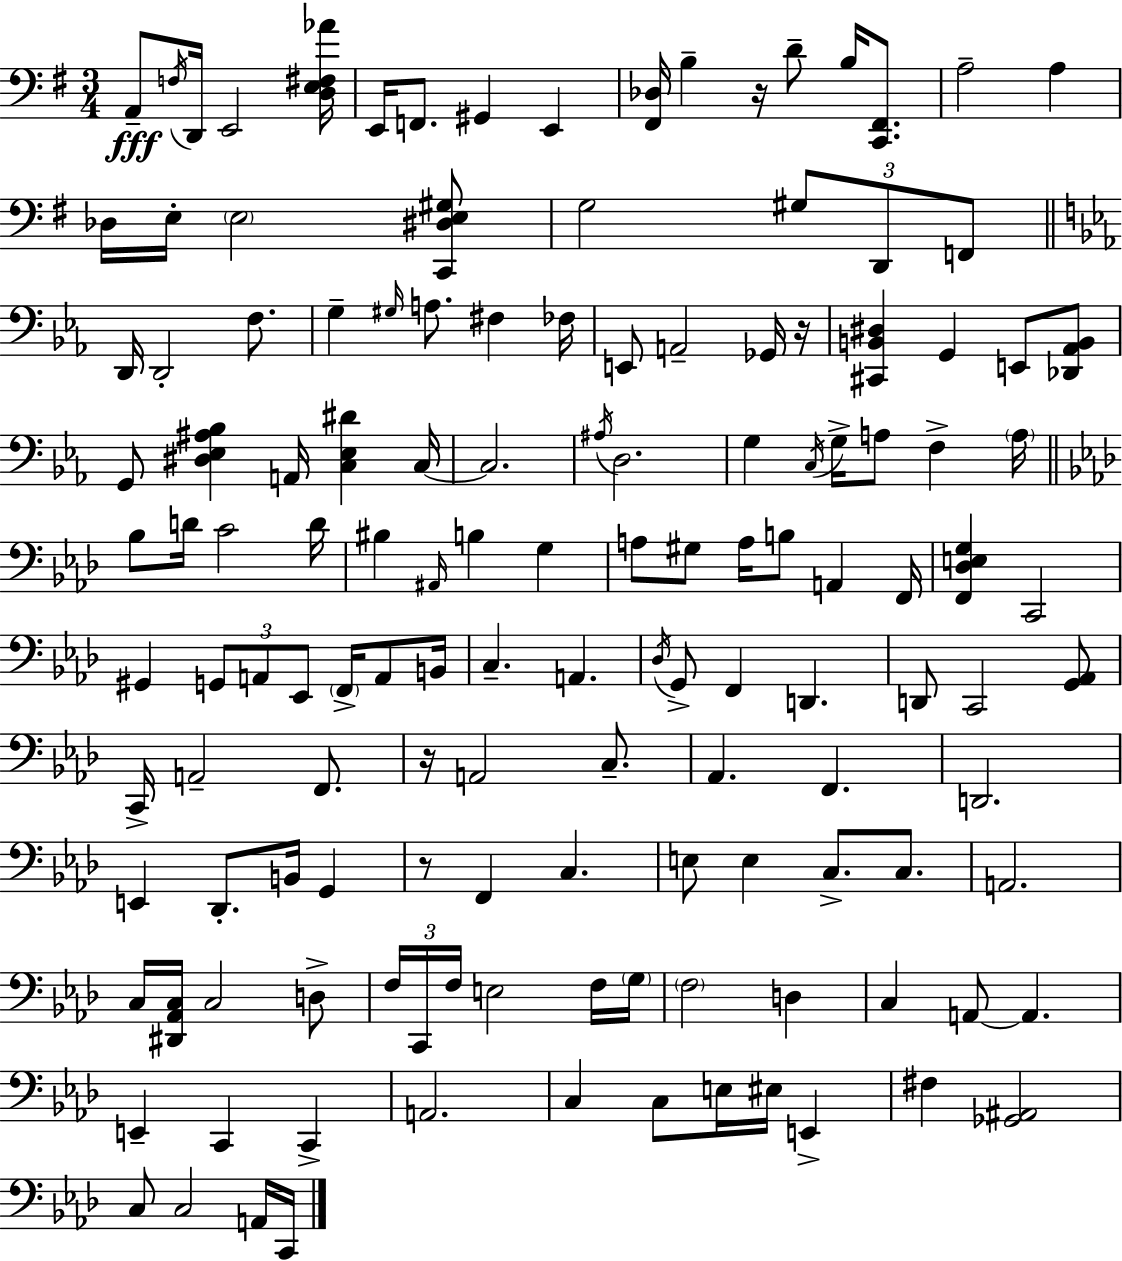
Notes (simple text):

A2/e {F3/s} D2/s E2/h [D3,E3,F#3,Ab4]/s E2/s F2/e. G#2/q E2/q [F#2,Db3]/s B3/q R/s D4/e B3/s [C2,F#2]/e. A3/h A3/q Db3/s E3/s E3/h [C2,D#3,E3,G#3]/e G3/h 3(G#3/e D2/e F2/e) D2/s D2/h F3/e. G3/q {G#3/s} A3/e. F#3/q Fb3/s E2/e A2/h Gb2/s R/s [C#2,B2,D#3]/q G2/q E2/e [Db2,Ab2,B2]/e G2/e [D#3,Eb3,A#3,Bb3]/q A2/s [C3,Eb3,D#4]/q C3/s C3/h. {A#3/s} D3/h. G3/q {C3/s} G3/s A3/e F3/q A3/s Bb3/e D4/s C4/h D4/s B#3/q {A#2/s} B3/q G3/q A3/e G#3/e A3/s B3/e A2/q F2/s [F2,Db3,E3,G3]/q C2/h G#2/q 3(G2/e A2/e Eb2/e) F2/s A2/e B2/s C3/q. A2/q. {Db3/s} G2/e F2/q D2/q. D2/e C2/h [G2,Ab2]/e C2/s A2/h F2/e. R/s A2/h C3/e. Ab2/q. F2/q. D2/h. E2/q Db2/e. B2/s G2/q R/e F2/q C3/q. E3/e E3/q C3/e. C3/e. A2/h. C3/s [D#2,Ab2,C3]/s C3/h D3/e 3(F3/s C2/s F3/s) E3/h F3/s G3/s F3/h D3/q C3/q A2/e A2/q. E2/q C2/q C2/q A2/h. C3/q C3/e E3/s E#3/s E2/q F#3/q [Gb2,A#2]/h C3/e C3/h A2/s C2/s